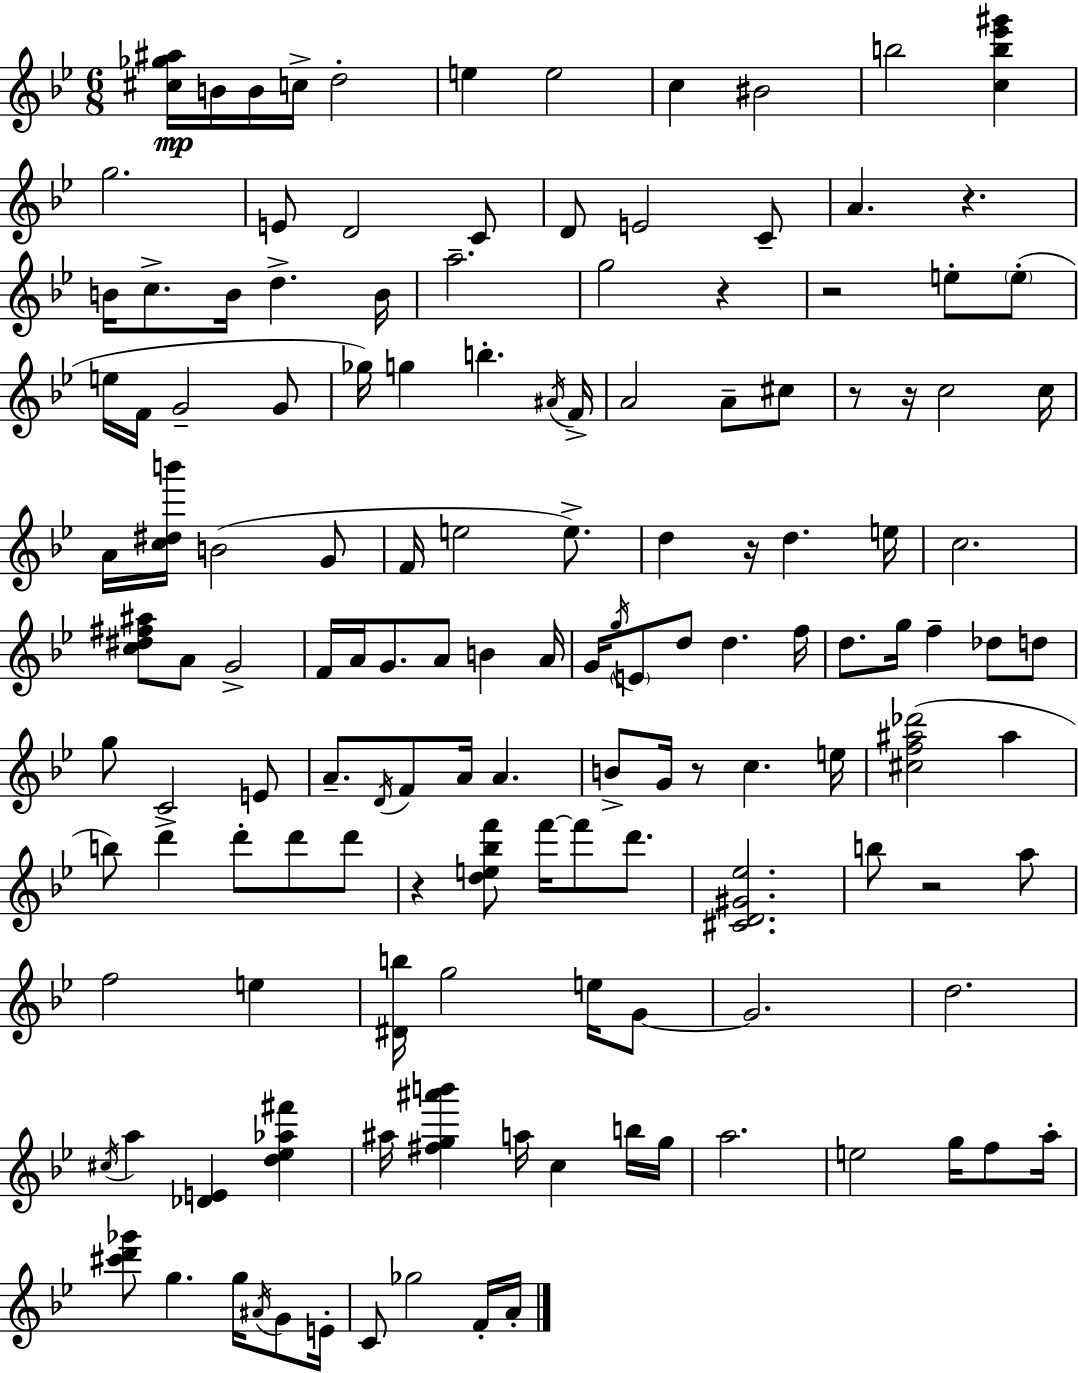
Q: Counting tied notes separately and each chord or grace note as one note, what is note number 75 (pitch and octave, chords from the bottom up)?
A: C4